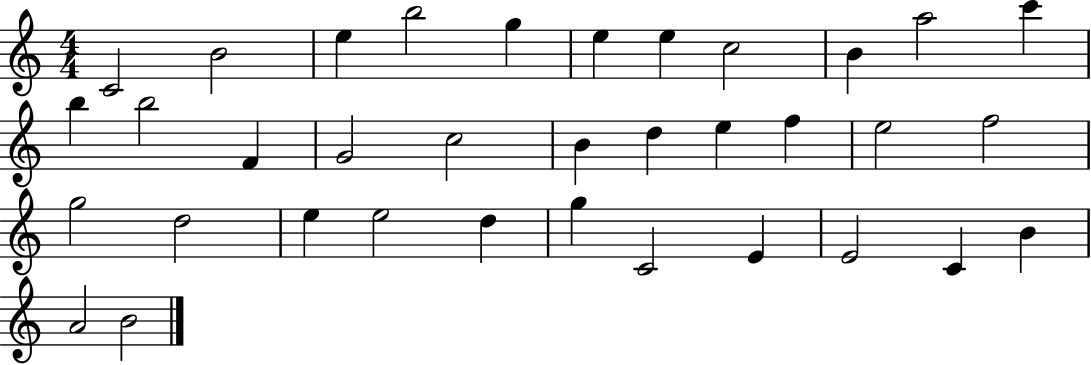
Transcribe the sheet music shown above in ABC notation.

X:1
T:
M:4/4
L:1/8
K:C
C4 B4 | e2 b4 g2 | e2 e2 c4 | B2 a4 c'2 |
b2 b4 F2 | G4 c4 | B2 d2 e2 f2 | e4 f4 |
g4 d4 | e2 e4 d2 | g2 C4 E2 | E4 C2 B2 |
A4 B4 |]